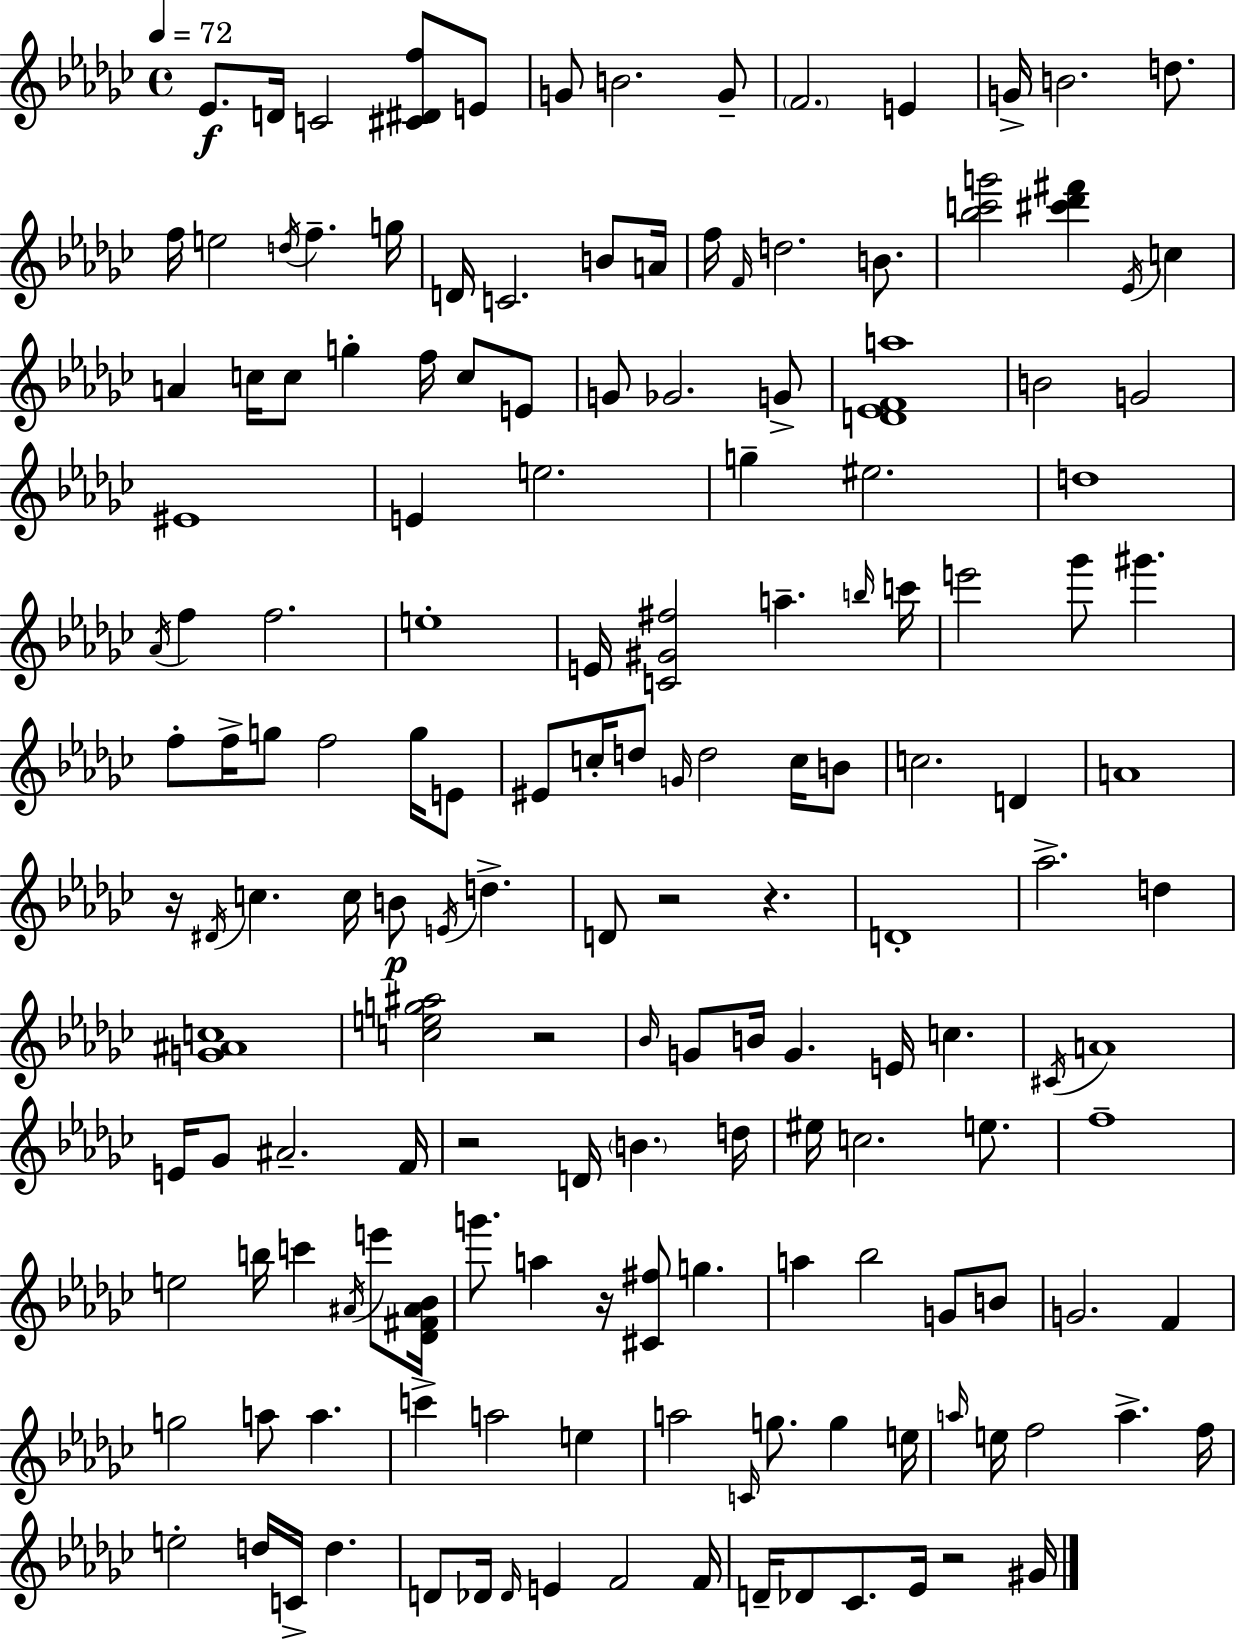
{
  \clef treble
  \time 4/4
  \defaultTimeSignature
  \key ees \minor
  \tempo 4 = 72
  ees'8.\f d'16 c'2 <cis' dis' f''>8 e'8 | g'8 b'2. g'8-- | \parenthesize f'2. e'4 | g'16-> b'2. d''8. | \break f''16 e''2 \acciaccatura { d''16 } f''4.-- g''16 | d'16 c'2. b'8 a'16 | f''16 \grace { f'16 } d''2. b'8. | <bes'' c''' g'''>2 <cis''' des''' fis'''>4 \acciaccatura { ees'16 } c''4 | \break a'4 c''16 c''8 g''4-. f''16 c''8 e'8 | g'8 ges'2. g'8-> | <d' ees' f' a''>1 | b'2 g'2 | \break eis'1 | e'4 e''2. | g''4-- eis''2. | d''1 | \break \acciaccatura { aes'16 } f''4 f''2. | e''1-. | e'16 <c' gis' fis''>2 a''4.-- \grace { b''16 } c'''16 | e'''2 ges'''8 gis'''4. | \break f''8-. f''16-> g''8 f''2 g''16 e'8 | eis'8 c''16-. d''8 \grace { g'16 } d''2 c''16 b'8 | c''2. d'4 | a'1 | \break r16 \acciaccatura { dis'16 } c''4. c''16 b'8\p \acciaccatura { e'16 } d''4.-> | d'8 r2 r4. | d'1-. | aes''2.-> d''4 | \break <g' ais' c''>1 | <c'' e'' g'' ais''>2 r2 | \grace { bes'16 } g'8 b'16 g'4. e'16 c''4. | \acciaccatura { cis'16 } a'1 | \break e'16 ges'8 ais'2.-- f'16 | r2 d'16 \parenthesize b'4. d''16 | eis''16 c''2. e''8. | f''1-- | \break e''2 b''16 c'''4 \acciaccatura { ais'16 } e'''8 <des' fis' ais' bes'>16 | g'''8. a''4 r16 <cis' fis''>8 g''4. | a''4 bes''2 g'8 b'8 | g'2. f'4 | \break g''2 a''8 a''4. | c'''4-> a''2 e''4 | a''2 \grace { c'16 } g''8. g''4 e''16 | \grace { a''16 } e''16 f''2 a''4.-> f''16 | \break e''2-. d''16 c'16-> d''4. | d'8 des'16 \grace { des'16 } e'4 f'2 f'16 | d'16-- des'8 ces'8. ees'16 r2 gis'16 | \bar "|."
}